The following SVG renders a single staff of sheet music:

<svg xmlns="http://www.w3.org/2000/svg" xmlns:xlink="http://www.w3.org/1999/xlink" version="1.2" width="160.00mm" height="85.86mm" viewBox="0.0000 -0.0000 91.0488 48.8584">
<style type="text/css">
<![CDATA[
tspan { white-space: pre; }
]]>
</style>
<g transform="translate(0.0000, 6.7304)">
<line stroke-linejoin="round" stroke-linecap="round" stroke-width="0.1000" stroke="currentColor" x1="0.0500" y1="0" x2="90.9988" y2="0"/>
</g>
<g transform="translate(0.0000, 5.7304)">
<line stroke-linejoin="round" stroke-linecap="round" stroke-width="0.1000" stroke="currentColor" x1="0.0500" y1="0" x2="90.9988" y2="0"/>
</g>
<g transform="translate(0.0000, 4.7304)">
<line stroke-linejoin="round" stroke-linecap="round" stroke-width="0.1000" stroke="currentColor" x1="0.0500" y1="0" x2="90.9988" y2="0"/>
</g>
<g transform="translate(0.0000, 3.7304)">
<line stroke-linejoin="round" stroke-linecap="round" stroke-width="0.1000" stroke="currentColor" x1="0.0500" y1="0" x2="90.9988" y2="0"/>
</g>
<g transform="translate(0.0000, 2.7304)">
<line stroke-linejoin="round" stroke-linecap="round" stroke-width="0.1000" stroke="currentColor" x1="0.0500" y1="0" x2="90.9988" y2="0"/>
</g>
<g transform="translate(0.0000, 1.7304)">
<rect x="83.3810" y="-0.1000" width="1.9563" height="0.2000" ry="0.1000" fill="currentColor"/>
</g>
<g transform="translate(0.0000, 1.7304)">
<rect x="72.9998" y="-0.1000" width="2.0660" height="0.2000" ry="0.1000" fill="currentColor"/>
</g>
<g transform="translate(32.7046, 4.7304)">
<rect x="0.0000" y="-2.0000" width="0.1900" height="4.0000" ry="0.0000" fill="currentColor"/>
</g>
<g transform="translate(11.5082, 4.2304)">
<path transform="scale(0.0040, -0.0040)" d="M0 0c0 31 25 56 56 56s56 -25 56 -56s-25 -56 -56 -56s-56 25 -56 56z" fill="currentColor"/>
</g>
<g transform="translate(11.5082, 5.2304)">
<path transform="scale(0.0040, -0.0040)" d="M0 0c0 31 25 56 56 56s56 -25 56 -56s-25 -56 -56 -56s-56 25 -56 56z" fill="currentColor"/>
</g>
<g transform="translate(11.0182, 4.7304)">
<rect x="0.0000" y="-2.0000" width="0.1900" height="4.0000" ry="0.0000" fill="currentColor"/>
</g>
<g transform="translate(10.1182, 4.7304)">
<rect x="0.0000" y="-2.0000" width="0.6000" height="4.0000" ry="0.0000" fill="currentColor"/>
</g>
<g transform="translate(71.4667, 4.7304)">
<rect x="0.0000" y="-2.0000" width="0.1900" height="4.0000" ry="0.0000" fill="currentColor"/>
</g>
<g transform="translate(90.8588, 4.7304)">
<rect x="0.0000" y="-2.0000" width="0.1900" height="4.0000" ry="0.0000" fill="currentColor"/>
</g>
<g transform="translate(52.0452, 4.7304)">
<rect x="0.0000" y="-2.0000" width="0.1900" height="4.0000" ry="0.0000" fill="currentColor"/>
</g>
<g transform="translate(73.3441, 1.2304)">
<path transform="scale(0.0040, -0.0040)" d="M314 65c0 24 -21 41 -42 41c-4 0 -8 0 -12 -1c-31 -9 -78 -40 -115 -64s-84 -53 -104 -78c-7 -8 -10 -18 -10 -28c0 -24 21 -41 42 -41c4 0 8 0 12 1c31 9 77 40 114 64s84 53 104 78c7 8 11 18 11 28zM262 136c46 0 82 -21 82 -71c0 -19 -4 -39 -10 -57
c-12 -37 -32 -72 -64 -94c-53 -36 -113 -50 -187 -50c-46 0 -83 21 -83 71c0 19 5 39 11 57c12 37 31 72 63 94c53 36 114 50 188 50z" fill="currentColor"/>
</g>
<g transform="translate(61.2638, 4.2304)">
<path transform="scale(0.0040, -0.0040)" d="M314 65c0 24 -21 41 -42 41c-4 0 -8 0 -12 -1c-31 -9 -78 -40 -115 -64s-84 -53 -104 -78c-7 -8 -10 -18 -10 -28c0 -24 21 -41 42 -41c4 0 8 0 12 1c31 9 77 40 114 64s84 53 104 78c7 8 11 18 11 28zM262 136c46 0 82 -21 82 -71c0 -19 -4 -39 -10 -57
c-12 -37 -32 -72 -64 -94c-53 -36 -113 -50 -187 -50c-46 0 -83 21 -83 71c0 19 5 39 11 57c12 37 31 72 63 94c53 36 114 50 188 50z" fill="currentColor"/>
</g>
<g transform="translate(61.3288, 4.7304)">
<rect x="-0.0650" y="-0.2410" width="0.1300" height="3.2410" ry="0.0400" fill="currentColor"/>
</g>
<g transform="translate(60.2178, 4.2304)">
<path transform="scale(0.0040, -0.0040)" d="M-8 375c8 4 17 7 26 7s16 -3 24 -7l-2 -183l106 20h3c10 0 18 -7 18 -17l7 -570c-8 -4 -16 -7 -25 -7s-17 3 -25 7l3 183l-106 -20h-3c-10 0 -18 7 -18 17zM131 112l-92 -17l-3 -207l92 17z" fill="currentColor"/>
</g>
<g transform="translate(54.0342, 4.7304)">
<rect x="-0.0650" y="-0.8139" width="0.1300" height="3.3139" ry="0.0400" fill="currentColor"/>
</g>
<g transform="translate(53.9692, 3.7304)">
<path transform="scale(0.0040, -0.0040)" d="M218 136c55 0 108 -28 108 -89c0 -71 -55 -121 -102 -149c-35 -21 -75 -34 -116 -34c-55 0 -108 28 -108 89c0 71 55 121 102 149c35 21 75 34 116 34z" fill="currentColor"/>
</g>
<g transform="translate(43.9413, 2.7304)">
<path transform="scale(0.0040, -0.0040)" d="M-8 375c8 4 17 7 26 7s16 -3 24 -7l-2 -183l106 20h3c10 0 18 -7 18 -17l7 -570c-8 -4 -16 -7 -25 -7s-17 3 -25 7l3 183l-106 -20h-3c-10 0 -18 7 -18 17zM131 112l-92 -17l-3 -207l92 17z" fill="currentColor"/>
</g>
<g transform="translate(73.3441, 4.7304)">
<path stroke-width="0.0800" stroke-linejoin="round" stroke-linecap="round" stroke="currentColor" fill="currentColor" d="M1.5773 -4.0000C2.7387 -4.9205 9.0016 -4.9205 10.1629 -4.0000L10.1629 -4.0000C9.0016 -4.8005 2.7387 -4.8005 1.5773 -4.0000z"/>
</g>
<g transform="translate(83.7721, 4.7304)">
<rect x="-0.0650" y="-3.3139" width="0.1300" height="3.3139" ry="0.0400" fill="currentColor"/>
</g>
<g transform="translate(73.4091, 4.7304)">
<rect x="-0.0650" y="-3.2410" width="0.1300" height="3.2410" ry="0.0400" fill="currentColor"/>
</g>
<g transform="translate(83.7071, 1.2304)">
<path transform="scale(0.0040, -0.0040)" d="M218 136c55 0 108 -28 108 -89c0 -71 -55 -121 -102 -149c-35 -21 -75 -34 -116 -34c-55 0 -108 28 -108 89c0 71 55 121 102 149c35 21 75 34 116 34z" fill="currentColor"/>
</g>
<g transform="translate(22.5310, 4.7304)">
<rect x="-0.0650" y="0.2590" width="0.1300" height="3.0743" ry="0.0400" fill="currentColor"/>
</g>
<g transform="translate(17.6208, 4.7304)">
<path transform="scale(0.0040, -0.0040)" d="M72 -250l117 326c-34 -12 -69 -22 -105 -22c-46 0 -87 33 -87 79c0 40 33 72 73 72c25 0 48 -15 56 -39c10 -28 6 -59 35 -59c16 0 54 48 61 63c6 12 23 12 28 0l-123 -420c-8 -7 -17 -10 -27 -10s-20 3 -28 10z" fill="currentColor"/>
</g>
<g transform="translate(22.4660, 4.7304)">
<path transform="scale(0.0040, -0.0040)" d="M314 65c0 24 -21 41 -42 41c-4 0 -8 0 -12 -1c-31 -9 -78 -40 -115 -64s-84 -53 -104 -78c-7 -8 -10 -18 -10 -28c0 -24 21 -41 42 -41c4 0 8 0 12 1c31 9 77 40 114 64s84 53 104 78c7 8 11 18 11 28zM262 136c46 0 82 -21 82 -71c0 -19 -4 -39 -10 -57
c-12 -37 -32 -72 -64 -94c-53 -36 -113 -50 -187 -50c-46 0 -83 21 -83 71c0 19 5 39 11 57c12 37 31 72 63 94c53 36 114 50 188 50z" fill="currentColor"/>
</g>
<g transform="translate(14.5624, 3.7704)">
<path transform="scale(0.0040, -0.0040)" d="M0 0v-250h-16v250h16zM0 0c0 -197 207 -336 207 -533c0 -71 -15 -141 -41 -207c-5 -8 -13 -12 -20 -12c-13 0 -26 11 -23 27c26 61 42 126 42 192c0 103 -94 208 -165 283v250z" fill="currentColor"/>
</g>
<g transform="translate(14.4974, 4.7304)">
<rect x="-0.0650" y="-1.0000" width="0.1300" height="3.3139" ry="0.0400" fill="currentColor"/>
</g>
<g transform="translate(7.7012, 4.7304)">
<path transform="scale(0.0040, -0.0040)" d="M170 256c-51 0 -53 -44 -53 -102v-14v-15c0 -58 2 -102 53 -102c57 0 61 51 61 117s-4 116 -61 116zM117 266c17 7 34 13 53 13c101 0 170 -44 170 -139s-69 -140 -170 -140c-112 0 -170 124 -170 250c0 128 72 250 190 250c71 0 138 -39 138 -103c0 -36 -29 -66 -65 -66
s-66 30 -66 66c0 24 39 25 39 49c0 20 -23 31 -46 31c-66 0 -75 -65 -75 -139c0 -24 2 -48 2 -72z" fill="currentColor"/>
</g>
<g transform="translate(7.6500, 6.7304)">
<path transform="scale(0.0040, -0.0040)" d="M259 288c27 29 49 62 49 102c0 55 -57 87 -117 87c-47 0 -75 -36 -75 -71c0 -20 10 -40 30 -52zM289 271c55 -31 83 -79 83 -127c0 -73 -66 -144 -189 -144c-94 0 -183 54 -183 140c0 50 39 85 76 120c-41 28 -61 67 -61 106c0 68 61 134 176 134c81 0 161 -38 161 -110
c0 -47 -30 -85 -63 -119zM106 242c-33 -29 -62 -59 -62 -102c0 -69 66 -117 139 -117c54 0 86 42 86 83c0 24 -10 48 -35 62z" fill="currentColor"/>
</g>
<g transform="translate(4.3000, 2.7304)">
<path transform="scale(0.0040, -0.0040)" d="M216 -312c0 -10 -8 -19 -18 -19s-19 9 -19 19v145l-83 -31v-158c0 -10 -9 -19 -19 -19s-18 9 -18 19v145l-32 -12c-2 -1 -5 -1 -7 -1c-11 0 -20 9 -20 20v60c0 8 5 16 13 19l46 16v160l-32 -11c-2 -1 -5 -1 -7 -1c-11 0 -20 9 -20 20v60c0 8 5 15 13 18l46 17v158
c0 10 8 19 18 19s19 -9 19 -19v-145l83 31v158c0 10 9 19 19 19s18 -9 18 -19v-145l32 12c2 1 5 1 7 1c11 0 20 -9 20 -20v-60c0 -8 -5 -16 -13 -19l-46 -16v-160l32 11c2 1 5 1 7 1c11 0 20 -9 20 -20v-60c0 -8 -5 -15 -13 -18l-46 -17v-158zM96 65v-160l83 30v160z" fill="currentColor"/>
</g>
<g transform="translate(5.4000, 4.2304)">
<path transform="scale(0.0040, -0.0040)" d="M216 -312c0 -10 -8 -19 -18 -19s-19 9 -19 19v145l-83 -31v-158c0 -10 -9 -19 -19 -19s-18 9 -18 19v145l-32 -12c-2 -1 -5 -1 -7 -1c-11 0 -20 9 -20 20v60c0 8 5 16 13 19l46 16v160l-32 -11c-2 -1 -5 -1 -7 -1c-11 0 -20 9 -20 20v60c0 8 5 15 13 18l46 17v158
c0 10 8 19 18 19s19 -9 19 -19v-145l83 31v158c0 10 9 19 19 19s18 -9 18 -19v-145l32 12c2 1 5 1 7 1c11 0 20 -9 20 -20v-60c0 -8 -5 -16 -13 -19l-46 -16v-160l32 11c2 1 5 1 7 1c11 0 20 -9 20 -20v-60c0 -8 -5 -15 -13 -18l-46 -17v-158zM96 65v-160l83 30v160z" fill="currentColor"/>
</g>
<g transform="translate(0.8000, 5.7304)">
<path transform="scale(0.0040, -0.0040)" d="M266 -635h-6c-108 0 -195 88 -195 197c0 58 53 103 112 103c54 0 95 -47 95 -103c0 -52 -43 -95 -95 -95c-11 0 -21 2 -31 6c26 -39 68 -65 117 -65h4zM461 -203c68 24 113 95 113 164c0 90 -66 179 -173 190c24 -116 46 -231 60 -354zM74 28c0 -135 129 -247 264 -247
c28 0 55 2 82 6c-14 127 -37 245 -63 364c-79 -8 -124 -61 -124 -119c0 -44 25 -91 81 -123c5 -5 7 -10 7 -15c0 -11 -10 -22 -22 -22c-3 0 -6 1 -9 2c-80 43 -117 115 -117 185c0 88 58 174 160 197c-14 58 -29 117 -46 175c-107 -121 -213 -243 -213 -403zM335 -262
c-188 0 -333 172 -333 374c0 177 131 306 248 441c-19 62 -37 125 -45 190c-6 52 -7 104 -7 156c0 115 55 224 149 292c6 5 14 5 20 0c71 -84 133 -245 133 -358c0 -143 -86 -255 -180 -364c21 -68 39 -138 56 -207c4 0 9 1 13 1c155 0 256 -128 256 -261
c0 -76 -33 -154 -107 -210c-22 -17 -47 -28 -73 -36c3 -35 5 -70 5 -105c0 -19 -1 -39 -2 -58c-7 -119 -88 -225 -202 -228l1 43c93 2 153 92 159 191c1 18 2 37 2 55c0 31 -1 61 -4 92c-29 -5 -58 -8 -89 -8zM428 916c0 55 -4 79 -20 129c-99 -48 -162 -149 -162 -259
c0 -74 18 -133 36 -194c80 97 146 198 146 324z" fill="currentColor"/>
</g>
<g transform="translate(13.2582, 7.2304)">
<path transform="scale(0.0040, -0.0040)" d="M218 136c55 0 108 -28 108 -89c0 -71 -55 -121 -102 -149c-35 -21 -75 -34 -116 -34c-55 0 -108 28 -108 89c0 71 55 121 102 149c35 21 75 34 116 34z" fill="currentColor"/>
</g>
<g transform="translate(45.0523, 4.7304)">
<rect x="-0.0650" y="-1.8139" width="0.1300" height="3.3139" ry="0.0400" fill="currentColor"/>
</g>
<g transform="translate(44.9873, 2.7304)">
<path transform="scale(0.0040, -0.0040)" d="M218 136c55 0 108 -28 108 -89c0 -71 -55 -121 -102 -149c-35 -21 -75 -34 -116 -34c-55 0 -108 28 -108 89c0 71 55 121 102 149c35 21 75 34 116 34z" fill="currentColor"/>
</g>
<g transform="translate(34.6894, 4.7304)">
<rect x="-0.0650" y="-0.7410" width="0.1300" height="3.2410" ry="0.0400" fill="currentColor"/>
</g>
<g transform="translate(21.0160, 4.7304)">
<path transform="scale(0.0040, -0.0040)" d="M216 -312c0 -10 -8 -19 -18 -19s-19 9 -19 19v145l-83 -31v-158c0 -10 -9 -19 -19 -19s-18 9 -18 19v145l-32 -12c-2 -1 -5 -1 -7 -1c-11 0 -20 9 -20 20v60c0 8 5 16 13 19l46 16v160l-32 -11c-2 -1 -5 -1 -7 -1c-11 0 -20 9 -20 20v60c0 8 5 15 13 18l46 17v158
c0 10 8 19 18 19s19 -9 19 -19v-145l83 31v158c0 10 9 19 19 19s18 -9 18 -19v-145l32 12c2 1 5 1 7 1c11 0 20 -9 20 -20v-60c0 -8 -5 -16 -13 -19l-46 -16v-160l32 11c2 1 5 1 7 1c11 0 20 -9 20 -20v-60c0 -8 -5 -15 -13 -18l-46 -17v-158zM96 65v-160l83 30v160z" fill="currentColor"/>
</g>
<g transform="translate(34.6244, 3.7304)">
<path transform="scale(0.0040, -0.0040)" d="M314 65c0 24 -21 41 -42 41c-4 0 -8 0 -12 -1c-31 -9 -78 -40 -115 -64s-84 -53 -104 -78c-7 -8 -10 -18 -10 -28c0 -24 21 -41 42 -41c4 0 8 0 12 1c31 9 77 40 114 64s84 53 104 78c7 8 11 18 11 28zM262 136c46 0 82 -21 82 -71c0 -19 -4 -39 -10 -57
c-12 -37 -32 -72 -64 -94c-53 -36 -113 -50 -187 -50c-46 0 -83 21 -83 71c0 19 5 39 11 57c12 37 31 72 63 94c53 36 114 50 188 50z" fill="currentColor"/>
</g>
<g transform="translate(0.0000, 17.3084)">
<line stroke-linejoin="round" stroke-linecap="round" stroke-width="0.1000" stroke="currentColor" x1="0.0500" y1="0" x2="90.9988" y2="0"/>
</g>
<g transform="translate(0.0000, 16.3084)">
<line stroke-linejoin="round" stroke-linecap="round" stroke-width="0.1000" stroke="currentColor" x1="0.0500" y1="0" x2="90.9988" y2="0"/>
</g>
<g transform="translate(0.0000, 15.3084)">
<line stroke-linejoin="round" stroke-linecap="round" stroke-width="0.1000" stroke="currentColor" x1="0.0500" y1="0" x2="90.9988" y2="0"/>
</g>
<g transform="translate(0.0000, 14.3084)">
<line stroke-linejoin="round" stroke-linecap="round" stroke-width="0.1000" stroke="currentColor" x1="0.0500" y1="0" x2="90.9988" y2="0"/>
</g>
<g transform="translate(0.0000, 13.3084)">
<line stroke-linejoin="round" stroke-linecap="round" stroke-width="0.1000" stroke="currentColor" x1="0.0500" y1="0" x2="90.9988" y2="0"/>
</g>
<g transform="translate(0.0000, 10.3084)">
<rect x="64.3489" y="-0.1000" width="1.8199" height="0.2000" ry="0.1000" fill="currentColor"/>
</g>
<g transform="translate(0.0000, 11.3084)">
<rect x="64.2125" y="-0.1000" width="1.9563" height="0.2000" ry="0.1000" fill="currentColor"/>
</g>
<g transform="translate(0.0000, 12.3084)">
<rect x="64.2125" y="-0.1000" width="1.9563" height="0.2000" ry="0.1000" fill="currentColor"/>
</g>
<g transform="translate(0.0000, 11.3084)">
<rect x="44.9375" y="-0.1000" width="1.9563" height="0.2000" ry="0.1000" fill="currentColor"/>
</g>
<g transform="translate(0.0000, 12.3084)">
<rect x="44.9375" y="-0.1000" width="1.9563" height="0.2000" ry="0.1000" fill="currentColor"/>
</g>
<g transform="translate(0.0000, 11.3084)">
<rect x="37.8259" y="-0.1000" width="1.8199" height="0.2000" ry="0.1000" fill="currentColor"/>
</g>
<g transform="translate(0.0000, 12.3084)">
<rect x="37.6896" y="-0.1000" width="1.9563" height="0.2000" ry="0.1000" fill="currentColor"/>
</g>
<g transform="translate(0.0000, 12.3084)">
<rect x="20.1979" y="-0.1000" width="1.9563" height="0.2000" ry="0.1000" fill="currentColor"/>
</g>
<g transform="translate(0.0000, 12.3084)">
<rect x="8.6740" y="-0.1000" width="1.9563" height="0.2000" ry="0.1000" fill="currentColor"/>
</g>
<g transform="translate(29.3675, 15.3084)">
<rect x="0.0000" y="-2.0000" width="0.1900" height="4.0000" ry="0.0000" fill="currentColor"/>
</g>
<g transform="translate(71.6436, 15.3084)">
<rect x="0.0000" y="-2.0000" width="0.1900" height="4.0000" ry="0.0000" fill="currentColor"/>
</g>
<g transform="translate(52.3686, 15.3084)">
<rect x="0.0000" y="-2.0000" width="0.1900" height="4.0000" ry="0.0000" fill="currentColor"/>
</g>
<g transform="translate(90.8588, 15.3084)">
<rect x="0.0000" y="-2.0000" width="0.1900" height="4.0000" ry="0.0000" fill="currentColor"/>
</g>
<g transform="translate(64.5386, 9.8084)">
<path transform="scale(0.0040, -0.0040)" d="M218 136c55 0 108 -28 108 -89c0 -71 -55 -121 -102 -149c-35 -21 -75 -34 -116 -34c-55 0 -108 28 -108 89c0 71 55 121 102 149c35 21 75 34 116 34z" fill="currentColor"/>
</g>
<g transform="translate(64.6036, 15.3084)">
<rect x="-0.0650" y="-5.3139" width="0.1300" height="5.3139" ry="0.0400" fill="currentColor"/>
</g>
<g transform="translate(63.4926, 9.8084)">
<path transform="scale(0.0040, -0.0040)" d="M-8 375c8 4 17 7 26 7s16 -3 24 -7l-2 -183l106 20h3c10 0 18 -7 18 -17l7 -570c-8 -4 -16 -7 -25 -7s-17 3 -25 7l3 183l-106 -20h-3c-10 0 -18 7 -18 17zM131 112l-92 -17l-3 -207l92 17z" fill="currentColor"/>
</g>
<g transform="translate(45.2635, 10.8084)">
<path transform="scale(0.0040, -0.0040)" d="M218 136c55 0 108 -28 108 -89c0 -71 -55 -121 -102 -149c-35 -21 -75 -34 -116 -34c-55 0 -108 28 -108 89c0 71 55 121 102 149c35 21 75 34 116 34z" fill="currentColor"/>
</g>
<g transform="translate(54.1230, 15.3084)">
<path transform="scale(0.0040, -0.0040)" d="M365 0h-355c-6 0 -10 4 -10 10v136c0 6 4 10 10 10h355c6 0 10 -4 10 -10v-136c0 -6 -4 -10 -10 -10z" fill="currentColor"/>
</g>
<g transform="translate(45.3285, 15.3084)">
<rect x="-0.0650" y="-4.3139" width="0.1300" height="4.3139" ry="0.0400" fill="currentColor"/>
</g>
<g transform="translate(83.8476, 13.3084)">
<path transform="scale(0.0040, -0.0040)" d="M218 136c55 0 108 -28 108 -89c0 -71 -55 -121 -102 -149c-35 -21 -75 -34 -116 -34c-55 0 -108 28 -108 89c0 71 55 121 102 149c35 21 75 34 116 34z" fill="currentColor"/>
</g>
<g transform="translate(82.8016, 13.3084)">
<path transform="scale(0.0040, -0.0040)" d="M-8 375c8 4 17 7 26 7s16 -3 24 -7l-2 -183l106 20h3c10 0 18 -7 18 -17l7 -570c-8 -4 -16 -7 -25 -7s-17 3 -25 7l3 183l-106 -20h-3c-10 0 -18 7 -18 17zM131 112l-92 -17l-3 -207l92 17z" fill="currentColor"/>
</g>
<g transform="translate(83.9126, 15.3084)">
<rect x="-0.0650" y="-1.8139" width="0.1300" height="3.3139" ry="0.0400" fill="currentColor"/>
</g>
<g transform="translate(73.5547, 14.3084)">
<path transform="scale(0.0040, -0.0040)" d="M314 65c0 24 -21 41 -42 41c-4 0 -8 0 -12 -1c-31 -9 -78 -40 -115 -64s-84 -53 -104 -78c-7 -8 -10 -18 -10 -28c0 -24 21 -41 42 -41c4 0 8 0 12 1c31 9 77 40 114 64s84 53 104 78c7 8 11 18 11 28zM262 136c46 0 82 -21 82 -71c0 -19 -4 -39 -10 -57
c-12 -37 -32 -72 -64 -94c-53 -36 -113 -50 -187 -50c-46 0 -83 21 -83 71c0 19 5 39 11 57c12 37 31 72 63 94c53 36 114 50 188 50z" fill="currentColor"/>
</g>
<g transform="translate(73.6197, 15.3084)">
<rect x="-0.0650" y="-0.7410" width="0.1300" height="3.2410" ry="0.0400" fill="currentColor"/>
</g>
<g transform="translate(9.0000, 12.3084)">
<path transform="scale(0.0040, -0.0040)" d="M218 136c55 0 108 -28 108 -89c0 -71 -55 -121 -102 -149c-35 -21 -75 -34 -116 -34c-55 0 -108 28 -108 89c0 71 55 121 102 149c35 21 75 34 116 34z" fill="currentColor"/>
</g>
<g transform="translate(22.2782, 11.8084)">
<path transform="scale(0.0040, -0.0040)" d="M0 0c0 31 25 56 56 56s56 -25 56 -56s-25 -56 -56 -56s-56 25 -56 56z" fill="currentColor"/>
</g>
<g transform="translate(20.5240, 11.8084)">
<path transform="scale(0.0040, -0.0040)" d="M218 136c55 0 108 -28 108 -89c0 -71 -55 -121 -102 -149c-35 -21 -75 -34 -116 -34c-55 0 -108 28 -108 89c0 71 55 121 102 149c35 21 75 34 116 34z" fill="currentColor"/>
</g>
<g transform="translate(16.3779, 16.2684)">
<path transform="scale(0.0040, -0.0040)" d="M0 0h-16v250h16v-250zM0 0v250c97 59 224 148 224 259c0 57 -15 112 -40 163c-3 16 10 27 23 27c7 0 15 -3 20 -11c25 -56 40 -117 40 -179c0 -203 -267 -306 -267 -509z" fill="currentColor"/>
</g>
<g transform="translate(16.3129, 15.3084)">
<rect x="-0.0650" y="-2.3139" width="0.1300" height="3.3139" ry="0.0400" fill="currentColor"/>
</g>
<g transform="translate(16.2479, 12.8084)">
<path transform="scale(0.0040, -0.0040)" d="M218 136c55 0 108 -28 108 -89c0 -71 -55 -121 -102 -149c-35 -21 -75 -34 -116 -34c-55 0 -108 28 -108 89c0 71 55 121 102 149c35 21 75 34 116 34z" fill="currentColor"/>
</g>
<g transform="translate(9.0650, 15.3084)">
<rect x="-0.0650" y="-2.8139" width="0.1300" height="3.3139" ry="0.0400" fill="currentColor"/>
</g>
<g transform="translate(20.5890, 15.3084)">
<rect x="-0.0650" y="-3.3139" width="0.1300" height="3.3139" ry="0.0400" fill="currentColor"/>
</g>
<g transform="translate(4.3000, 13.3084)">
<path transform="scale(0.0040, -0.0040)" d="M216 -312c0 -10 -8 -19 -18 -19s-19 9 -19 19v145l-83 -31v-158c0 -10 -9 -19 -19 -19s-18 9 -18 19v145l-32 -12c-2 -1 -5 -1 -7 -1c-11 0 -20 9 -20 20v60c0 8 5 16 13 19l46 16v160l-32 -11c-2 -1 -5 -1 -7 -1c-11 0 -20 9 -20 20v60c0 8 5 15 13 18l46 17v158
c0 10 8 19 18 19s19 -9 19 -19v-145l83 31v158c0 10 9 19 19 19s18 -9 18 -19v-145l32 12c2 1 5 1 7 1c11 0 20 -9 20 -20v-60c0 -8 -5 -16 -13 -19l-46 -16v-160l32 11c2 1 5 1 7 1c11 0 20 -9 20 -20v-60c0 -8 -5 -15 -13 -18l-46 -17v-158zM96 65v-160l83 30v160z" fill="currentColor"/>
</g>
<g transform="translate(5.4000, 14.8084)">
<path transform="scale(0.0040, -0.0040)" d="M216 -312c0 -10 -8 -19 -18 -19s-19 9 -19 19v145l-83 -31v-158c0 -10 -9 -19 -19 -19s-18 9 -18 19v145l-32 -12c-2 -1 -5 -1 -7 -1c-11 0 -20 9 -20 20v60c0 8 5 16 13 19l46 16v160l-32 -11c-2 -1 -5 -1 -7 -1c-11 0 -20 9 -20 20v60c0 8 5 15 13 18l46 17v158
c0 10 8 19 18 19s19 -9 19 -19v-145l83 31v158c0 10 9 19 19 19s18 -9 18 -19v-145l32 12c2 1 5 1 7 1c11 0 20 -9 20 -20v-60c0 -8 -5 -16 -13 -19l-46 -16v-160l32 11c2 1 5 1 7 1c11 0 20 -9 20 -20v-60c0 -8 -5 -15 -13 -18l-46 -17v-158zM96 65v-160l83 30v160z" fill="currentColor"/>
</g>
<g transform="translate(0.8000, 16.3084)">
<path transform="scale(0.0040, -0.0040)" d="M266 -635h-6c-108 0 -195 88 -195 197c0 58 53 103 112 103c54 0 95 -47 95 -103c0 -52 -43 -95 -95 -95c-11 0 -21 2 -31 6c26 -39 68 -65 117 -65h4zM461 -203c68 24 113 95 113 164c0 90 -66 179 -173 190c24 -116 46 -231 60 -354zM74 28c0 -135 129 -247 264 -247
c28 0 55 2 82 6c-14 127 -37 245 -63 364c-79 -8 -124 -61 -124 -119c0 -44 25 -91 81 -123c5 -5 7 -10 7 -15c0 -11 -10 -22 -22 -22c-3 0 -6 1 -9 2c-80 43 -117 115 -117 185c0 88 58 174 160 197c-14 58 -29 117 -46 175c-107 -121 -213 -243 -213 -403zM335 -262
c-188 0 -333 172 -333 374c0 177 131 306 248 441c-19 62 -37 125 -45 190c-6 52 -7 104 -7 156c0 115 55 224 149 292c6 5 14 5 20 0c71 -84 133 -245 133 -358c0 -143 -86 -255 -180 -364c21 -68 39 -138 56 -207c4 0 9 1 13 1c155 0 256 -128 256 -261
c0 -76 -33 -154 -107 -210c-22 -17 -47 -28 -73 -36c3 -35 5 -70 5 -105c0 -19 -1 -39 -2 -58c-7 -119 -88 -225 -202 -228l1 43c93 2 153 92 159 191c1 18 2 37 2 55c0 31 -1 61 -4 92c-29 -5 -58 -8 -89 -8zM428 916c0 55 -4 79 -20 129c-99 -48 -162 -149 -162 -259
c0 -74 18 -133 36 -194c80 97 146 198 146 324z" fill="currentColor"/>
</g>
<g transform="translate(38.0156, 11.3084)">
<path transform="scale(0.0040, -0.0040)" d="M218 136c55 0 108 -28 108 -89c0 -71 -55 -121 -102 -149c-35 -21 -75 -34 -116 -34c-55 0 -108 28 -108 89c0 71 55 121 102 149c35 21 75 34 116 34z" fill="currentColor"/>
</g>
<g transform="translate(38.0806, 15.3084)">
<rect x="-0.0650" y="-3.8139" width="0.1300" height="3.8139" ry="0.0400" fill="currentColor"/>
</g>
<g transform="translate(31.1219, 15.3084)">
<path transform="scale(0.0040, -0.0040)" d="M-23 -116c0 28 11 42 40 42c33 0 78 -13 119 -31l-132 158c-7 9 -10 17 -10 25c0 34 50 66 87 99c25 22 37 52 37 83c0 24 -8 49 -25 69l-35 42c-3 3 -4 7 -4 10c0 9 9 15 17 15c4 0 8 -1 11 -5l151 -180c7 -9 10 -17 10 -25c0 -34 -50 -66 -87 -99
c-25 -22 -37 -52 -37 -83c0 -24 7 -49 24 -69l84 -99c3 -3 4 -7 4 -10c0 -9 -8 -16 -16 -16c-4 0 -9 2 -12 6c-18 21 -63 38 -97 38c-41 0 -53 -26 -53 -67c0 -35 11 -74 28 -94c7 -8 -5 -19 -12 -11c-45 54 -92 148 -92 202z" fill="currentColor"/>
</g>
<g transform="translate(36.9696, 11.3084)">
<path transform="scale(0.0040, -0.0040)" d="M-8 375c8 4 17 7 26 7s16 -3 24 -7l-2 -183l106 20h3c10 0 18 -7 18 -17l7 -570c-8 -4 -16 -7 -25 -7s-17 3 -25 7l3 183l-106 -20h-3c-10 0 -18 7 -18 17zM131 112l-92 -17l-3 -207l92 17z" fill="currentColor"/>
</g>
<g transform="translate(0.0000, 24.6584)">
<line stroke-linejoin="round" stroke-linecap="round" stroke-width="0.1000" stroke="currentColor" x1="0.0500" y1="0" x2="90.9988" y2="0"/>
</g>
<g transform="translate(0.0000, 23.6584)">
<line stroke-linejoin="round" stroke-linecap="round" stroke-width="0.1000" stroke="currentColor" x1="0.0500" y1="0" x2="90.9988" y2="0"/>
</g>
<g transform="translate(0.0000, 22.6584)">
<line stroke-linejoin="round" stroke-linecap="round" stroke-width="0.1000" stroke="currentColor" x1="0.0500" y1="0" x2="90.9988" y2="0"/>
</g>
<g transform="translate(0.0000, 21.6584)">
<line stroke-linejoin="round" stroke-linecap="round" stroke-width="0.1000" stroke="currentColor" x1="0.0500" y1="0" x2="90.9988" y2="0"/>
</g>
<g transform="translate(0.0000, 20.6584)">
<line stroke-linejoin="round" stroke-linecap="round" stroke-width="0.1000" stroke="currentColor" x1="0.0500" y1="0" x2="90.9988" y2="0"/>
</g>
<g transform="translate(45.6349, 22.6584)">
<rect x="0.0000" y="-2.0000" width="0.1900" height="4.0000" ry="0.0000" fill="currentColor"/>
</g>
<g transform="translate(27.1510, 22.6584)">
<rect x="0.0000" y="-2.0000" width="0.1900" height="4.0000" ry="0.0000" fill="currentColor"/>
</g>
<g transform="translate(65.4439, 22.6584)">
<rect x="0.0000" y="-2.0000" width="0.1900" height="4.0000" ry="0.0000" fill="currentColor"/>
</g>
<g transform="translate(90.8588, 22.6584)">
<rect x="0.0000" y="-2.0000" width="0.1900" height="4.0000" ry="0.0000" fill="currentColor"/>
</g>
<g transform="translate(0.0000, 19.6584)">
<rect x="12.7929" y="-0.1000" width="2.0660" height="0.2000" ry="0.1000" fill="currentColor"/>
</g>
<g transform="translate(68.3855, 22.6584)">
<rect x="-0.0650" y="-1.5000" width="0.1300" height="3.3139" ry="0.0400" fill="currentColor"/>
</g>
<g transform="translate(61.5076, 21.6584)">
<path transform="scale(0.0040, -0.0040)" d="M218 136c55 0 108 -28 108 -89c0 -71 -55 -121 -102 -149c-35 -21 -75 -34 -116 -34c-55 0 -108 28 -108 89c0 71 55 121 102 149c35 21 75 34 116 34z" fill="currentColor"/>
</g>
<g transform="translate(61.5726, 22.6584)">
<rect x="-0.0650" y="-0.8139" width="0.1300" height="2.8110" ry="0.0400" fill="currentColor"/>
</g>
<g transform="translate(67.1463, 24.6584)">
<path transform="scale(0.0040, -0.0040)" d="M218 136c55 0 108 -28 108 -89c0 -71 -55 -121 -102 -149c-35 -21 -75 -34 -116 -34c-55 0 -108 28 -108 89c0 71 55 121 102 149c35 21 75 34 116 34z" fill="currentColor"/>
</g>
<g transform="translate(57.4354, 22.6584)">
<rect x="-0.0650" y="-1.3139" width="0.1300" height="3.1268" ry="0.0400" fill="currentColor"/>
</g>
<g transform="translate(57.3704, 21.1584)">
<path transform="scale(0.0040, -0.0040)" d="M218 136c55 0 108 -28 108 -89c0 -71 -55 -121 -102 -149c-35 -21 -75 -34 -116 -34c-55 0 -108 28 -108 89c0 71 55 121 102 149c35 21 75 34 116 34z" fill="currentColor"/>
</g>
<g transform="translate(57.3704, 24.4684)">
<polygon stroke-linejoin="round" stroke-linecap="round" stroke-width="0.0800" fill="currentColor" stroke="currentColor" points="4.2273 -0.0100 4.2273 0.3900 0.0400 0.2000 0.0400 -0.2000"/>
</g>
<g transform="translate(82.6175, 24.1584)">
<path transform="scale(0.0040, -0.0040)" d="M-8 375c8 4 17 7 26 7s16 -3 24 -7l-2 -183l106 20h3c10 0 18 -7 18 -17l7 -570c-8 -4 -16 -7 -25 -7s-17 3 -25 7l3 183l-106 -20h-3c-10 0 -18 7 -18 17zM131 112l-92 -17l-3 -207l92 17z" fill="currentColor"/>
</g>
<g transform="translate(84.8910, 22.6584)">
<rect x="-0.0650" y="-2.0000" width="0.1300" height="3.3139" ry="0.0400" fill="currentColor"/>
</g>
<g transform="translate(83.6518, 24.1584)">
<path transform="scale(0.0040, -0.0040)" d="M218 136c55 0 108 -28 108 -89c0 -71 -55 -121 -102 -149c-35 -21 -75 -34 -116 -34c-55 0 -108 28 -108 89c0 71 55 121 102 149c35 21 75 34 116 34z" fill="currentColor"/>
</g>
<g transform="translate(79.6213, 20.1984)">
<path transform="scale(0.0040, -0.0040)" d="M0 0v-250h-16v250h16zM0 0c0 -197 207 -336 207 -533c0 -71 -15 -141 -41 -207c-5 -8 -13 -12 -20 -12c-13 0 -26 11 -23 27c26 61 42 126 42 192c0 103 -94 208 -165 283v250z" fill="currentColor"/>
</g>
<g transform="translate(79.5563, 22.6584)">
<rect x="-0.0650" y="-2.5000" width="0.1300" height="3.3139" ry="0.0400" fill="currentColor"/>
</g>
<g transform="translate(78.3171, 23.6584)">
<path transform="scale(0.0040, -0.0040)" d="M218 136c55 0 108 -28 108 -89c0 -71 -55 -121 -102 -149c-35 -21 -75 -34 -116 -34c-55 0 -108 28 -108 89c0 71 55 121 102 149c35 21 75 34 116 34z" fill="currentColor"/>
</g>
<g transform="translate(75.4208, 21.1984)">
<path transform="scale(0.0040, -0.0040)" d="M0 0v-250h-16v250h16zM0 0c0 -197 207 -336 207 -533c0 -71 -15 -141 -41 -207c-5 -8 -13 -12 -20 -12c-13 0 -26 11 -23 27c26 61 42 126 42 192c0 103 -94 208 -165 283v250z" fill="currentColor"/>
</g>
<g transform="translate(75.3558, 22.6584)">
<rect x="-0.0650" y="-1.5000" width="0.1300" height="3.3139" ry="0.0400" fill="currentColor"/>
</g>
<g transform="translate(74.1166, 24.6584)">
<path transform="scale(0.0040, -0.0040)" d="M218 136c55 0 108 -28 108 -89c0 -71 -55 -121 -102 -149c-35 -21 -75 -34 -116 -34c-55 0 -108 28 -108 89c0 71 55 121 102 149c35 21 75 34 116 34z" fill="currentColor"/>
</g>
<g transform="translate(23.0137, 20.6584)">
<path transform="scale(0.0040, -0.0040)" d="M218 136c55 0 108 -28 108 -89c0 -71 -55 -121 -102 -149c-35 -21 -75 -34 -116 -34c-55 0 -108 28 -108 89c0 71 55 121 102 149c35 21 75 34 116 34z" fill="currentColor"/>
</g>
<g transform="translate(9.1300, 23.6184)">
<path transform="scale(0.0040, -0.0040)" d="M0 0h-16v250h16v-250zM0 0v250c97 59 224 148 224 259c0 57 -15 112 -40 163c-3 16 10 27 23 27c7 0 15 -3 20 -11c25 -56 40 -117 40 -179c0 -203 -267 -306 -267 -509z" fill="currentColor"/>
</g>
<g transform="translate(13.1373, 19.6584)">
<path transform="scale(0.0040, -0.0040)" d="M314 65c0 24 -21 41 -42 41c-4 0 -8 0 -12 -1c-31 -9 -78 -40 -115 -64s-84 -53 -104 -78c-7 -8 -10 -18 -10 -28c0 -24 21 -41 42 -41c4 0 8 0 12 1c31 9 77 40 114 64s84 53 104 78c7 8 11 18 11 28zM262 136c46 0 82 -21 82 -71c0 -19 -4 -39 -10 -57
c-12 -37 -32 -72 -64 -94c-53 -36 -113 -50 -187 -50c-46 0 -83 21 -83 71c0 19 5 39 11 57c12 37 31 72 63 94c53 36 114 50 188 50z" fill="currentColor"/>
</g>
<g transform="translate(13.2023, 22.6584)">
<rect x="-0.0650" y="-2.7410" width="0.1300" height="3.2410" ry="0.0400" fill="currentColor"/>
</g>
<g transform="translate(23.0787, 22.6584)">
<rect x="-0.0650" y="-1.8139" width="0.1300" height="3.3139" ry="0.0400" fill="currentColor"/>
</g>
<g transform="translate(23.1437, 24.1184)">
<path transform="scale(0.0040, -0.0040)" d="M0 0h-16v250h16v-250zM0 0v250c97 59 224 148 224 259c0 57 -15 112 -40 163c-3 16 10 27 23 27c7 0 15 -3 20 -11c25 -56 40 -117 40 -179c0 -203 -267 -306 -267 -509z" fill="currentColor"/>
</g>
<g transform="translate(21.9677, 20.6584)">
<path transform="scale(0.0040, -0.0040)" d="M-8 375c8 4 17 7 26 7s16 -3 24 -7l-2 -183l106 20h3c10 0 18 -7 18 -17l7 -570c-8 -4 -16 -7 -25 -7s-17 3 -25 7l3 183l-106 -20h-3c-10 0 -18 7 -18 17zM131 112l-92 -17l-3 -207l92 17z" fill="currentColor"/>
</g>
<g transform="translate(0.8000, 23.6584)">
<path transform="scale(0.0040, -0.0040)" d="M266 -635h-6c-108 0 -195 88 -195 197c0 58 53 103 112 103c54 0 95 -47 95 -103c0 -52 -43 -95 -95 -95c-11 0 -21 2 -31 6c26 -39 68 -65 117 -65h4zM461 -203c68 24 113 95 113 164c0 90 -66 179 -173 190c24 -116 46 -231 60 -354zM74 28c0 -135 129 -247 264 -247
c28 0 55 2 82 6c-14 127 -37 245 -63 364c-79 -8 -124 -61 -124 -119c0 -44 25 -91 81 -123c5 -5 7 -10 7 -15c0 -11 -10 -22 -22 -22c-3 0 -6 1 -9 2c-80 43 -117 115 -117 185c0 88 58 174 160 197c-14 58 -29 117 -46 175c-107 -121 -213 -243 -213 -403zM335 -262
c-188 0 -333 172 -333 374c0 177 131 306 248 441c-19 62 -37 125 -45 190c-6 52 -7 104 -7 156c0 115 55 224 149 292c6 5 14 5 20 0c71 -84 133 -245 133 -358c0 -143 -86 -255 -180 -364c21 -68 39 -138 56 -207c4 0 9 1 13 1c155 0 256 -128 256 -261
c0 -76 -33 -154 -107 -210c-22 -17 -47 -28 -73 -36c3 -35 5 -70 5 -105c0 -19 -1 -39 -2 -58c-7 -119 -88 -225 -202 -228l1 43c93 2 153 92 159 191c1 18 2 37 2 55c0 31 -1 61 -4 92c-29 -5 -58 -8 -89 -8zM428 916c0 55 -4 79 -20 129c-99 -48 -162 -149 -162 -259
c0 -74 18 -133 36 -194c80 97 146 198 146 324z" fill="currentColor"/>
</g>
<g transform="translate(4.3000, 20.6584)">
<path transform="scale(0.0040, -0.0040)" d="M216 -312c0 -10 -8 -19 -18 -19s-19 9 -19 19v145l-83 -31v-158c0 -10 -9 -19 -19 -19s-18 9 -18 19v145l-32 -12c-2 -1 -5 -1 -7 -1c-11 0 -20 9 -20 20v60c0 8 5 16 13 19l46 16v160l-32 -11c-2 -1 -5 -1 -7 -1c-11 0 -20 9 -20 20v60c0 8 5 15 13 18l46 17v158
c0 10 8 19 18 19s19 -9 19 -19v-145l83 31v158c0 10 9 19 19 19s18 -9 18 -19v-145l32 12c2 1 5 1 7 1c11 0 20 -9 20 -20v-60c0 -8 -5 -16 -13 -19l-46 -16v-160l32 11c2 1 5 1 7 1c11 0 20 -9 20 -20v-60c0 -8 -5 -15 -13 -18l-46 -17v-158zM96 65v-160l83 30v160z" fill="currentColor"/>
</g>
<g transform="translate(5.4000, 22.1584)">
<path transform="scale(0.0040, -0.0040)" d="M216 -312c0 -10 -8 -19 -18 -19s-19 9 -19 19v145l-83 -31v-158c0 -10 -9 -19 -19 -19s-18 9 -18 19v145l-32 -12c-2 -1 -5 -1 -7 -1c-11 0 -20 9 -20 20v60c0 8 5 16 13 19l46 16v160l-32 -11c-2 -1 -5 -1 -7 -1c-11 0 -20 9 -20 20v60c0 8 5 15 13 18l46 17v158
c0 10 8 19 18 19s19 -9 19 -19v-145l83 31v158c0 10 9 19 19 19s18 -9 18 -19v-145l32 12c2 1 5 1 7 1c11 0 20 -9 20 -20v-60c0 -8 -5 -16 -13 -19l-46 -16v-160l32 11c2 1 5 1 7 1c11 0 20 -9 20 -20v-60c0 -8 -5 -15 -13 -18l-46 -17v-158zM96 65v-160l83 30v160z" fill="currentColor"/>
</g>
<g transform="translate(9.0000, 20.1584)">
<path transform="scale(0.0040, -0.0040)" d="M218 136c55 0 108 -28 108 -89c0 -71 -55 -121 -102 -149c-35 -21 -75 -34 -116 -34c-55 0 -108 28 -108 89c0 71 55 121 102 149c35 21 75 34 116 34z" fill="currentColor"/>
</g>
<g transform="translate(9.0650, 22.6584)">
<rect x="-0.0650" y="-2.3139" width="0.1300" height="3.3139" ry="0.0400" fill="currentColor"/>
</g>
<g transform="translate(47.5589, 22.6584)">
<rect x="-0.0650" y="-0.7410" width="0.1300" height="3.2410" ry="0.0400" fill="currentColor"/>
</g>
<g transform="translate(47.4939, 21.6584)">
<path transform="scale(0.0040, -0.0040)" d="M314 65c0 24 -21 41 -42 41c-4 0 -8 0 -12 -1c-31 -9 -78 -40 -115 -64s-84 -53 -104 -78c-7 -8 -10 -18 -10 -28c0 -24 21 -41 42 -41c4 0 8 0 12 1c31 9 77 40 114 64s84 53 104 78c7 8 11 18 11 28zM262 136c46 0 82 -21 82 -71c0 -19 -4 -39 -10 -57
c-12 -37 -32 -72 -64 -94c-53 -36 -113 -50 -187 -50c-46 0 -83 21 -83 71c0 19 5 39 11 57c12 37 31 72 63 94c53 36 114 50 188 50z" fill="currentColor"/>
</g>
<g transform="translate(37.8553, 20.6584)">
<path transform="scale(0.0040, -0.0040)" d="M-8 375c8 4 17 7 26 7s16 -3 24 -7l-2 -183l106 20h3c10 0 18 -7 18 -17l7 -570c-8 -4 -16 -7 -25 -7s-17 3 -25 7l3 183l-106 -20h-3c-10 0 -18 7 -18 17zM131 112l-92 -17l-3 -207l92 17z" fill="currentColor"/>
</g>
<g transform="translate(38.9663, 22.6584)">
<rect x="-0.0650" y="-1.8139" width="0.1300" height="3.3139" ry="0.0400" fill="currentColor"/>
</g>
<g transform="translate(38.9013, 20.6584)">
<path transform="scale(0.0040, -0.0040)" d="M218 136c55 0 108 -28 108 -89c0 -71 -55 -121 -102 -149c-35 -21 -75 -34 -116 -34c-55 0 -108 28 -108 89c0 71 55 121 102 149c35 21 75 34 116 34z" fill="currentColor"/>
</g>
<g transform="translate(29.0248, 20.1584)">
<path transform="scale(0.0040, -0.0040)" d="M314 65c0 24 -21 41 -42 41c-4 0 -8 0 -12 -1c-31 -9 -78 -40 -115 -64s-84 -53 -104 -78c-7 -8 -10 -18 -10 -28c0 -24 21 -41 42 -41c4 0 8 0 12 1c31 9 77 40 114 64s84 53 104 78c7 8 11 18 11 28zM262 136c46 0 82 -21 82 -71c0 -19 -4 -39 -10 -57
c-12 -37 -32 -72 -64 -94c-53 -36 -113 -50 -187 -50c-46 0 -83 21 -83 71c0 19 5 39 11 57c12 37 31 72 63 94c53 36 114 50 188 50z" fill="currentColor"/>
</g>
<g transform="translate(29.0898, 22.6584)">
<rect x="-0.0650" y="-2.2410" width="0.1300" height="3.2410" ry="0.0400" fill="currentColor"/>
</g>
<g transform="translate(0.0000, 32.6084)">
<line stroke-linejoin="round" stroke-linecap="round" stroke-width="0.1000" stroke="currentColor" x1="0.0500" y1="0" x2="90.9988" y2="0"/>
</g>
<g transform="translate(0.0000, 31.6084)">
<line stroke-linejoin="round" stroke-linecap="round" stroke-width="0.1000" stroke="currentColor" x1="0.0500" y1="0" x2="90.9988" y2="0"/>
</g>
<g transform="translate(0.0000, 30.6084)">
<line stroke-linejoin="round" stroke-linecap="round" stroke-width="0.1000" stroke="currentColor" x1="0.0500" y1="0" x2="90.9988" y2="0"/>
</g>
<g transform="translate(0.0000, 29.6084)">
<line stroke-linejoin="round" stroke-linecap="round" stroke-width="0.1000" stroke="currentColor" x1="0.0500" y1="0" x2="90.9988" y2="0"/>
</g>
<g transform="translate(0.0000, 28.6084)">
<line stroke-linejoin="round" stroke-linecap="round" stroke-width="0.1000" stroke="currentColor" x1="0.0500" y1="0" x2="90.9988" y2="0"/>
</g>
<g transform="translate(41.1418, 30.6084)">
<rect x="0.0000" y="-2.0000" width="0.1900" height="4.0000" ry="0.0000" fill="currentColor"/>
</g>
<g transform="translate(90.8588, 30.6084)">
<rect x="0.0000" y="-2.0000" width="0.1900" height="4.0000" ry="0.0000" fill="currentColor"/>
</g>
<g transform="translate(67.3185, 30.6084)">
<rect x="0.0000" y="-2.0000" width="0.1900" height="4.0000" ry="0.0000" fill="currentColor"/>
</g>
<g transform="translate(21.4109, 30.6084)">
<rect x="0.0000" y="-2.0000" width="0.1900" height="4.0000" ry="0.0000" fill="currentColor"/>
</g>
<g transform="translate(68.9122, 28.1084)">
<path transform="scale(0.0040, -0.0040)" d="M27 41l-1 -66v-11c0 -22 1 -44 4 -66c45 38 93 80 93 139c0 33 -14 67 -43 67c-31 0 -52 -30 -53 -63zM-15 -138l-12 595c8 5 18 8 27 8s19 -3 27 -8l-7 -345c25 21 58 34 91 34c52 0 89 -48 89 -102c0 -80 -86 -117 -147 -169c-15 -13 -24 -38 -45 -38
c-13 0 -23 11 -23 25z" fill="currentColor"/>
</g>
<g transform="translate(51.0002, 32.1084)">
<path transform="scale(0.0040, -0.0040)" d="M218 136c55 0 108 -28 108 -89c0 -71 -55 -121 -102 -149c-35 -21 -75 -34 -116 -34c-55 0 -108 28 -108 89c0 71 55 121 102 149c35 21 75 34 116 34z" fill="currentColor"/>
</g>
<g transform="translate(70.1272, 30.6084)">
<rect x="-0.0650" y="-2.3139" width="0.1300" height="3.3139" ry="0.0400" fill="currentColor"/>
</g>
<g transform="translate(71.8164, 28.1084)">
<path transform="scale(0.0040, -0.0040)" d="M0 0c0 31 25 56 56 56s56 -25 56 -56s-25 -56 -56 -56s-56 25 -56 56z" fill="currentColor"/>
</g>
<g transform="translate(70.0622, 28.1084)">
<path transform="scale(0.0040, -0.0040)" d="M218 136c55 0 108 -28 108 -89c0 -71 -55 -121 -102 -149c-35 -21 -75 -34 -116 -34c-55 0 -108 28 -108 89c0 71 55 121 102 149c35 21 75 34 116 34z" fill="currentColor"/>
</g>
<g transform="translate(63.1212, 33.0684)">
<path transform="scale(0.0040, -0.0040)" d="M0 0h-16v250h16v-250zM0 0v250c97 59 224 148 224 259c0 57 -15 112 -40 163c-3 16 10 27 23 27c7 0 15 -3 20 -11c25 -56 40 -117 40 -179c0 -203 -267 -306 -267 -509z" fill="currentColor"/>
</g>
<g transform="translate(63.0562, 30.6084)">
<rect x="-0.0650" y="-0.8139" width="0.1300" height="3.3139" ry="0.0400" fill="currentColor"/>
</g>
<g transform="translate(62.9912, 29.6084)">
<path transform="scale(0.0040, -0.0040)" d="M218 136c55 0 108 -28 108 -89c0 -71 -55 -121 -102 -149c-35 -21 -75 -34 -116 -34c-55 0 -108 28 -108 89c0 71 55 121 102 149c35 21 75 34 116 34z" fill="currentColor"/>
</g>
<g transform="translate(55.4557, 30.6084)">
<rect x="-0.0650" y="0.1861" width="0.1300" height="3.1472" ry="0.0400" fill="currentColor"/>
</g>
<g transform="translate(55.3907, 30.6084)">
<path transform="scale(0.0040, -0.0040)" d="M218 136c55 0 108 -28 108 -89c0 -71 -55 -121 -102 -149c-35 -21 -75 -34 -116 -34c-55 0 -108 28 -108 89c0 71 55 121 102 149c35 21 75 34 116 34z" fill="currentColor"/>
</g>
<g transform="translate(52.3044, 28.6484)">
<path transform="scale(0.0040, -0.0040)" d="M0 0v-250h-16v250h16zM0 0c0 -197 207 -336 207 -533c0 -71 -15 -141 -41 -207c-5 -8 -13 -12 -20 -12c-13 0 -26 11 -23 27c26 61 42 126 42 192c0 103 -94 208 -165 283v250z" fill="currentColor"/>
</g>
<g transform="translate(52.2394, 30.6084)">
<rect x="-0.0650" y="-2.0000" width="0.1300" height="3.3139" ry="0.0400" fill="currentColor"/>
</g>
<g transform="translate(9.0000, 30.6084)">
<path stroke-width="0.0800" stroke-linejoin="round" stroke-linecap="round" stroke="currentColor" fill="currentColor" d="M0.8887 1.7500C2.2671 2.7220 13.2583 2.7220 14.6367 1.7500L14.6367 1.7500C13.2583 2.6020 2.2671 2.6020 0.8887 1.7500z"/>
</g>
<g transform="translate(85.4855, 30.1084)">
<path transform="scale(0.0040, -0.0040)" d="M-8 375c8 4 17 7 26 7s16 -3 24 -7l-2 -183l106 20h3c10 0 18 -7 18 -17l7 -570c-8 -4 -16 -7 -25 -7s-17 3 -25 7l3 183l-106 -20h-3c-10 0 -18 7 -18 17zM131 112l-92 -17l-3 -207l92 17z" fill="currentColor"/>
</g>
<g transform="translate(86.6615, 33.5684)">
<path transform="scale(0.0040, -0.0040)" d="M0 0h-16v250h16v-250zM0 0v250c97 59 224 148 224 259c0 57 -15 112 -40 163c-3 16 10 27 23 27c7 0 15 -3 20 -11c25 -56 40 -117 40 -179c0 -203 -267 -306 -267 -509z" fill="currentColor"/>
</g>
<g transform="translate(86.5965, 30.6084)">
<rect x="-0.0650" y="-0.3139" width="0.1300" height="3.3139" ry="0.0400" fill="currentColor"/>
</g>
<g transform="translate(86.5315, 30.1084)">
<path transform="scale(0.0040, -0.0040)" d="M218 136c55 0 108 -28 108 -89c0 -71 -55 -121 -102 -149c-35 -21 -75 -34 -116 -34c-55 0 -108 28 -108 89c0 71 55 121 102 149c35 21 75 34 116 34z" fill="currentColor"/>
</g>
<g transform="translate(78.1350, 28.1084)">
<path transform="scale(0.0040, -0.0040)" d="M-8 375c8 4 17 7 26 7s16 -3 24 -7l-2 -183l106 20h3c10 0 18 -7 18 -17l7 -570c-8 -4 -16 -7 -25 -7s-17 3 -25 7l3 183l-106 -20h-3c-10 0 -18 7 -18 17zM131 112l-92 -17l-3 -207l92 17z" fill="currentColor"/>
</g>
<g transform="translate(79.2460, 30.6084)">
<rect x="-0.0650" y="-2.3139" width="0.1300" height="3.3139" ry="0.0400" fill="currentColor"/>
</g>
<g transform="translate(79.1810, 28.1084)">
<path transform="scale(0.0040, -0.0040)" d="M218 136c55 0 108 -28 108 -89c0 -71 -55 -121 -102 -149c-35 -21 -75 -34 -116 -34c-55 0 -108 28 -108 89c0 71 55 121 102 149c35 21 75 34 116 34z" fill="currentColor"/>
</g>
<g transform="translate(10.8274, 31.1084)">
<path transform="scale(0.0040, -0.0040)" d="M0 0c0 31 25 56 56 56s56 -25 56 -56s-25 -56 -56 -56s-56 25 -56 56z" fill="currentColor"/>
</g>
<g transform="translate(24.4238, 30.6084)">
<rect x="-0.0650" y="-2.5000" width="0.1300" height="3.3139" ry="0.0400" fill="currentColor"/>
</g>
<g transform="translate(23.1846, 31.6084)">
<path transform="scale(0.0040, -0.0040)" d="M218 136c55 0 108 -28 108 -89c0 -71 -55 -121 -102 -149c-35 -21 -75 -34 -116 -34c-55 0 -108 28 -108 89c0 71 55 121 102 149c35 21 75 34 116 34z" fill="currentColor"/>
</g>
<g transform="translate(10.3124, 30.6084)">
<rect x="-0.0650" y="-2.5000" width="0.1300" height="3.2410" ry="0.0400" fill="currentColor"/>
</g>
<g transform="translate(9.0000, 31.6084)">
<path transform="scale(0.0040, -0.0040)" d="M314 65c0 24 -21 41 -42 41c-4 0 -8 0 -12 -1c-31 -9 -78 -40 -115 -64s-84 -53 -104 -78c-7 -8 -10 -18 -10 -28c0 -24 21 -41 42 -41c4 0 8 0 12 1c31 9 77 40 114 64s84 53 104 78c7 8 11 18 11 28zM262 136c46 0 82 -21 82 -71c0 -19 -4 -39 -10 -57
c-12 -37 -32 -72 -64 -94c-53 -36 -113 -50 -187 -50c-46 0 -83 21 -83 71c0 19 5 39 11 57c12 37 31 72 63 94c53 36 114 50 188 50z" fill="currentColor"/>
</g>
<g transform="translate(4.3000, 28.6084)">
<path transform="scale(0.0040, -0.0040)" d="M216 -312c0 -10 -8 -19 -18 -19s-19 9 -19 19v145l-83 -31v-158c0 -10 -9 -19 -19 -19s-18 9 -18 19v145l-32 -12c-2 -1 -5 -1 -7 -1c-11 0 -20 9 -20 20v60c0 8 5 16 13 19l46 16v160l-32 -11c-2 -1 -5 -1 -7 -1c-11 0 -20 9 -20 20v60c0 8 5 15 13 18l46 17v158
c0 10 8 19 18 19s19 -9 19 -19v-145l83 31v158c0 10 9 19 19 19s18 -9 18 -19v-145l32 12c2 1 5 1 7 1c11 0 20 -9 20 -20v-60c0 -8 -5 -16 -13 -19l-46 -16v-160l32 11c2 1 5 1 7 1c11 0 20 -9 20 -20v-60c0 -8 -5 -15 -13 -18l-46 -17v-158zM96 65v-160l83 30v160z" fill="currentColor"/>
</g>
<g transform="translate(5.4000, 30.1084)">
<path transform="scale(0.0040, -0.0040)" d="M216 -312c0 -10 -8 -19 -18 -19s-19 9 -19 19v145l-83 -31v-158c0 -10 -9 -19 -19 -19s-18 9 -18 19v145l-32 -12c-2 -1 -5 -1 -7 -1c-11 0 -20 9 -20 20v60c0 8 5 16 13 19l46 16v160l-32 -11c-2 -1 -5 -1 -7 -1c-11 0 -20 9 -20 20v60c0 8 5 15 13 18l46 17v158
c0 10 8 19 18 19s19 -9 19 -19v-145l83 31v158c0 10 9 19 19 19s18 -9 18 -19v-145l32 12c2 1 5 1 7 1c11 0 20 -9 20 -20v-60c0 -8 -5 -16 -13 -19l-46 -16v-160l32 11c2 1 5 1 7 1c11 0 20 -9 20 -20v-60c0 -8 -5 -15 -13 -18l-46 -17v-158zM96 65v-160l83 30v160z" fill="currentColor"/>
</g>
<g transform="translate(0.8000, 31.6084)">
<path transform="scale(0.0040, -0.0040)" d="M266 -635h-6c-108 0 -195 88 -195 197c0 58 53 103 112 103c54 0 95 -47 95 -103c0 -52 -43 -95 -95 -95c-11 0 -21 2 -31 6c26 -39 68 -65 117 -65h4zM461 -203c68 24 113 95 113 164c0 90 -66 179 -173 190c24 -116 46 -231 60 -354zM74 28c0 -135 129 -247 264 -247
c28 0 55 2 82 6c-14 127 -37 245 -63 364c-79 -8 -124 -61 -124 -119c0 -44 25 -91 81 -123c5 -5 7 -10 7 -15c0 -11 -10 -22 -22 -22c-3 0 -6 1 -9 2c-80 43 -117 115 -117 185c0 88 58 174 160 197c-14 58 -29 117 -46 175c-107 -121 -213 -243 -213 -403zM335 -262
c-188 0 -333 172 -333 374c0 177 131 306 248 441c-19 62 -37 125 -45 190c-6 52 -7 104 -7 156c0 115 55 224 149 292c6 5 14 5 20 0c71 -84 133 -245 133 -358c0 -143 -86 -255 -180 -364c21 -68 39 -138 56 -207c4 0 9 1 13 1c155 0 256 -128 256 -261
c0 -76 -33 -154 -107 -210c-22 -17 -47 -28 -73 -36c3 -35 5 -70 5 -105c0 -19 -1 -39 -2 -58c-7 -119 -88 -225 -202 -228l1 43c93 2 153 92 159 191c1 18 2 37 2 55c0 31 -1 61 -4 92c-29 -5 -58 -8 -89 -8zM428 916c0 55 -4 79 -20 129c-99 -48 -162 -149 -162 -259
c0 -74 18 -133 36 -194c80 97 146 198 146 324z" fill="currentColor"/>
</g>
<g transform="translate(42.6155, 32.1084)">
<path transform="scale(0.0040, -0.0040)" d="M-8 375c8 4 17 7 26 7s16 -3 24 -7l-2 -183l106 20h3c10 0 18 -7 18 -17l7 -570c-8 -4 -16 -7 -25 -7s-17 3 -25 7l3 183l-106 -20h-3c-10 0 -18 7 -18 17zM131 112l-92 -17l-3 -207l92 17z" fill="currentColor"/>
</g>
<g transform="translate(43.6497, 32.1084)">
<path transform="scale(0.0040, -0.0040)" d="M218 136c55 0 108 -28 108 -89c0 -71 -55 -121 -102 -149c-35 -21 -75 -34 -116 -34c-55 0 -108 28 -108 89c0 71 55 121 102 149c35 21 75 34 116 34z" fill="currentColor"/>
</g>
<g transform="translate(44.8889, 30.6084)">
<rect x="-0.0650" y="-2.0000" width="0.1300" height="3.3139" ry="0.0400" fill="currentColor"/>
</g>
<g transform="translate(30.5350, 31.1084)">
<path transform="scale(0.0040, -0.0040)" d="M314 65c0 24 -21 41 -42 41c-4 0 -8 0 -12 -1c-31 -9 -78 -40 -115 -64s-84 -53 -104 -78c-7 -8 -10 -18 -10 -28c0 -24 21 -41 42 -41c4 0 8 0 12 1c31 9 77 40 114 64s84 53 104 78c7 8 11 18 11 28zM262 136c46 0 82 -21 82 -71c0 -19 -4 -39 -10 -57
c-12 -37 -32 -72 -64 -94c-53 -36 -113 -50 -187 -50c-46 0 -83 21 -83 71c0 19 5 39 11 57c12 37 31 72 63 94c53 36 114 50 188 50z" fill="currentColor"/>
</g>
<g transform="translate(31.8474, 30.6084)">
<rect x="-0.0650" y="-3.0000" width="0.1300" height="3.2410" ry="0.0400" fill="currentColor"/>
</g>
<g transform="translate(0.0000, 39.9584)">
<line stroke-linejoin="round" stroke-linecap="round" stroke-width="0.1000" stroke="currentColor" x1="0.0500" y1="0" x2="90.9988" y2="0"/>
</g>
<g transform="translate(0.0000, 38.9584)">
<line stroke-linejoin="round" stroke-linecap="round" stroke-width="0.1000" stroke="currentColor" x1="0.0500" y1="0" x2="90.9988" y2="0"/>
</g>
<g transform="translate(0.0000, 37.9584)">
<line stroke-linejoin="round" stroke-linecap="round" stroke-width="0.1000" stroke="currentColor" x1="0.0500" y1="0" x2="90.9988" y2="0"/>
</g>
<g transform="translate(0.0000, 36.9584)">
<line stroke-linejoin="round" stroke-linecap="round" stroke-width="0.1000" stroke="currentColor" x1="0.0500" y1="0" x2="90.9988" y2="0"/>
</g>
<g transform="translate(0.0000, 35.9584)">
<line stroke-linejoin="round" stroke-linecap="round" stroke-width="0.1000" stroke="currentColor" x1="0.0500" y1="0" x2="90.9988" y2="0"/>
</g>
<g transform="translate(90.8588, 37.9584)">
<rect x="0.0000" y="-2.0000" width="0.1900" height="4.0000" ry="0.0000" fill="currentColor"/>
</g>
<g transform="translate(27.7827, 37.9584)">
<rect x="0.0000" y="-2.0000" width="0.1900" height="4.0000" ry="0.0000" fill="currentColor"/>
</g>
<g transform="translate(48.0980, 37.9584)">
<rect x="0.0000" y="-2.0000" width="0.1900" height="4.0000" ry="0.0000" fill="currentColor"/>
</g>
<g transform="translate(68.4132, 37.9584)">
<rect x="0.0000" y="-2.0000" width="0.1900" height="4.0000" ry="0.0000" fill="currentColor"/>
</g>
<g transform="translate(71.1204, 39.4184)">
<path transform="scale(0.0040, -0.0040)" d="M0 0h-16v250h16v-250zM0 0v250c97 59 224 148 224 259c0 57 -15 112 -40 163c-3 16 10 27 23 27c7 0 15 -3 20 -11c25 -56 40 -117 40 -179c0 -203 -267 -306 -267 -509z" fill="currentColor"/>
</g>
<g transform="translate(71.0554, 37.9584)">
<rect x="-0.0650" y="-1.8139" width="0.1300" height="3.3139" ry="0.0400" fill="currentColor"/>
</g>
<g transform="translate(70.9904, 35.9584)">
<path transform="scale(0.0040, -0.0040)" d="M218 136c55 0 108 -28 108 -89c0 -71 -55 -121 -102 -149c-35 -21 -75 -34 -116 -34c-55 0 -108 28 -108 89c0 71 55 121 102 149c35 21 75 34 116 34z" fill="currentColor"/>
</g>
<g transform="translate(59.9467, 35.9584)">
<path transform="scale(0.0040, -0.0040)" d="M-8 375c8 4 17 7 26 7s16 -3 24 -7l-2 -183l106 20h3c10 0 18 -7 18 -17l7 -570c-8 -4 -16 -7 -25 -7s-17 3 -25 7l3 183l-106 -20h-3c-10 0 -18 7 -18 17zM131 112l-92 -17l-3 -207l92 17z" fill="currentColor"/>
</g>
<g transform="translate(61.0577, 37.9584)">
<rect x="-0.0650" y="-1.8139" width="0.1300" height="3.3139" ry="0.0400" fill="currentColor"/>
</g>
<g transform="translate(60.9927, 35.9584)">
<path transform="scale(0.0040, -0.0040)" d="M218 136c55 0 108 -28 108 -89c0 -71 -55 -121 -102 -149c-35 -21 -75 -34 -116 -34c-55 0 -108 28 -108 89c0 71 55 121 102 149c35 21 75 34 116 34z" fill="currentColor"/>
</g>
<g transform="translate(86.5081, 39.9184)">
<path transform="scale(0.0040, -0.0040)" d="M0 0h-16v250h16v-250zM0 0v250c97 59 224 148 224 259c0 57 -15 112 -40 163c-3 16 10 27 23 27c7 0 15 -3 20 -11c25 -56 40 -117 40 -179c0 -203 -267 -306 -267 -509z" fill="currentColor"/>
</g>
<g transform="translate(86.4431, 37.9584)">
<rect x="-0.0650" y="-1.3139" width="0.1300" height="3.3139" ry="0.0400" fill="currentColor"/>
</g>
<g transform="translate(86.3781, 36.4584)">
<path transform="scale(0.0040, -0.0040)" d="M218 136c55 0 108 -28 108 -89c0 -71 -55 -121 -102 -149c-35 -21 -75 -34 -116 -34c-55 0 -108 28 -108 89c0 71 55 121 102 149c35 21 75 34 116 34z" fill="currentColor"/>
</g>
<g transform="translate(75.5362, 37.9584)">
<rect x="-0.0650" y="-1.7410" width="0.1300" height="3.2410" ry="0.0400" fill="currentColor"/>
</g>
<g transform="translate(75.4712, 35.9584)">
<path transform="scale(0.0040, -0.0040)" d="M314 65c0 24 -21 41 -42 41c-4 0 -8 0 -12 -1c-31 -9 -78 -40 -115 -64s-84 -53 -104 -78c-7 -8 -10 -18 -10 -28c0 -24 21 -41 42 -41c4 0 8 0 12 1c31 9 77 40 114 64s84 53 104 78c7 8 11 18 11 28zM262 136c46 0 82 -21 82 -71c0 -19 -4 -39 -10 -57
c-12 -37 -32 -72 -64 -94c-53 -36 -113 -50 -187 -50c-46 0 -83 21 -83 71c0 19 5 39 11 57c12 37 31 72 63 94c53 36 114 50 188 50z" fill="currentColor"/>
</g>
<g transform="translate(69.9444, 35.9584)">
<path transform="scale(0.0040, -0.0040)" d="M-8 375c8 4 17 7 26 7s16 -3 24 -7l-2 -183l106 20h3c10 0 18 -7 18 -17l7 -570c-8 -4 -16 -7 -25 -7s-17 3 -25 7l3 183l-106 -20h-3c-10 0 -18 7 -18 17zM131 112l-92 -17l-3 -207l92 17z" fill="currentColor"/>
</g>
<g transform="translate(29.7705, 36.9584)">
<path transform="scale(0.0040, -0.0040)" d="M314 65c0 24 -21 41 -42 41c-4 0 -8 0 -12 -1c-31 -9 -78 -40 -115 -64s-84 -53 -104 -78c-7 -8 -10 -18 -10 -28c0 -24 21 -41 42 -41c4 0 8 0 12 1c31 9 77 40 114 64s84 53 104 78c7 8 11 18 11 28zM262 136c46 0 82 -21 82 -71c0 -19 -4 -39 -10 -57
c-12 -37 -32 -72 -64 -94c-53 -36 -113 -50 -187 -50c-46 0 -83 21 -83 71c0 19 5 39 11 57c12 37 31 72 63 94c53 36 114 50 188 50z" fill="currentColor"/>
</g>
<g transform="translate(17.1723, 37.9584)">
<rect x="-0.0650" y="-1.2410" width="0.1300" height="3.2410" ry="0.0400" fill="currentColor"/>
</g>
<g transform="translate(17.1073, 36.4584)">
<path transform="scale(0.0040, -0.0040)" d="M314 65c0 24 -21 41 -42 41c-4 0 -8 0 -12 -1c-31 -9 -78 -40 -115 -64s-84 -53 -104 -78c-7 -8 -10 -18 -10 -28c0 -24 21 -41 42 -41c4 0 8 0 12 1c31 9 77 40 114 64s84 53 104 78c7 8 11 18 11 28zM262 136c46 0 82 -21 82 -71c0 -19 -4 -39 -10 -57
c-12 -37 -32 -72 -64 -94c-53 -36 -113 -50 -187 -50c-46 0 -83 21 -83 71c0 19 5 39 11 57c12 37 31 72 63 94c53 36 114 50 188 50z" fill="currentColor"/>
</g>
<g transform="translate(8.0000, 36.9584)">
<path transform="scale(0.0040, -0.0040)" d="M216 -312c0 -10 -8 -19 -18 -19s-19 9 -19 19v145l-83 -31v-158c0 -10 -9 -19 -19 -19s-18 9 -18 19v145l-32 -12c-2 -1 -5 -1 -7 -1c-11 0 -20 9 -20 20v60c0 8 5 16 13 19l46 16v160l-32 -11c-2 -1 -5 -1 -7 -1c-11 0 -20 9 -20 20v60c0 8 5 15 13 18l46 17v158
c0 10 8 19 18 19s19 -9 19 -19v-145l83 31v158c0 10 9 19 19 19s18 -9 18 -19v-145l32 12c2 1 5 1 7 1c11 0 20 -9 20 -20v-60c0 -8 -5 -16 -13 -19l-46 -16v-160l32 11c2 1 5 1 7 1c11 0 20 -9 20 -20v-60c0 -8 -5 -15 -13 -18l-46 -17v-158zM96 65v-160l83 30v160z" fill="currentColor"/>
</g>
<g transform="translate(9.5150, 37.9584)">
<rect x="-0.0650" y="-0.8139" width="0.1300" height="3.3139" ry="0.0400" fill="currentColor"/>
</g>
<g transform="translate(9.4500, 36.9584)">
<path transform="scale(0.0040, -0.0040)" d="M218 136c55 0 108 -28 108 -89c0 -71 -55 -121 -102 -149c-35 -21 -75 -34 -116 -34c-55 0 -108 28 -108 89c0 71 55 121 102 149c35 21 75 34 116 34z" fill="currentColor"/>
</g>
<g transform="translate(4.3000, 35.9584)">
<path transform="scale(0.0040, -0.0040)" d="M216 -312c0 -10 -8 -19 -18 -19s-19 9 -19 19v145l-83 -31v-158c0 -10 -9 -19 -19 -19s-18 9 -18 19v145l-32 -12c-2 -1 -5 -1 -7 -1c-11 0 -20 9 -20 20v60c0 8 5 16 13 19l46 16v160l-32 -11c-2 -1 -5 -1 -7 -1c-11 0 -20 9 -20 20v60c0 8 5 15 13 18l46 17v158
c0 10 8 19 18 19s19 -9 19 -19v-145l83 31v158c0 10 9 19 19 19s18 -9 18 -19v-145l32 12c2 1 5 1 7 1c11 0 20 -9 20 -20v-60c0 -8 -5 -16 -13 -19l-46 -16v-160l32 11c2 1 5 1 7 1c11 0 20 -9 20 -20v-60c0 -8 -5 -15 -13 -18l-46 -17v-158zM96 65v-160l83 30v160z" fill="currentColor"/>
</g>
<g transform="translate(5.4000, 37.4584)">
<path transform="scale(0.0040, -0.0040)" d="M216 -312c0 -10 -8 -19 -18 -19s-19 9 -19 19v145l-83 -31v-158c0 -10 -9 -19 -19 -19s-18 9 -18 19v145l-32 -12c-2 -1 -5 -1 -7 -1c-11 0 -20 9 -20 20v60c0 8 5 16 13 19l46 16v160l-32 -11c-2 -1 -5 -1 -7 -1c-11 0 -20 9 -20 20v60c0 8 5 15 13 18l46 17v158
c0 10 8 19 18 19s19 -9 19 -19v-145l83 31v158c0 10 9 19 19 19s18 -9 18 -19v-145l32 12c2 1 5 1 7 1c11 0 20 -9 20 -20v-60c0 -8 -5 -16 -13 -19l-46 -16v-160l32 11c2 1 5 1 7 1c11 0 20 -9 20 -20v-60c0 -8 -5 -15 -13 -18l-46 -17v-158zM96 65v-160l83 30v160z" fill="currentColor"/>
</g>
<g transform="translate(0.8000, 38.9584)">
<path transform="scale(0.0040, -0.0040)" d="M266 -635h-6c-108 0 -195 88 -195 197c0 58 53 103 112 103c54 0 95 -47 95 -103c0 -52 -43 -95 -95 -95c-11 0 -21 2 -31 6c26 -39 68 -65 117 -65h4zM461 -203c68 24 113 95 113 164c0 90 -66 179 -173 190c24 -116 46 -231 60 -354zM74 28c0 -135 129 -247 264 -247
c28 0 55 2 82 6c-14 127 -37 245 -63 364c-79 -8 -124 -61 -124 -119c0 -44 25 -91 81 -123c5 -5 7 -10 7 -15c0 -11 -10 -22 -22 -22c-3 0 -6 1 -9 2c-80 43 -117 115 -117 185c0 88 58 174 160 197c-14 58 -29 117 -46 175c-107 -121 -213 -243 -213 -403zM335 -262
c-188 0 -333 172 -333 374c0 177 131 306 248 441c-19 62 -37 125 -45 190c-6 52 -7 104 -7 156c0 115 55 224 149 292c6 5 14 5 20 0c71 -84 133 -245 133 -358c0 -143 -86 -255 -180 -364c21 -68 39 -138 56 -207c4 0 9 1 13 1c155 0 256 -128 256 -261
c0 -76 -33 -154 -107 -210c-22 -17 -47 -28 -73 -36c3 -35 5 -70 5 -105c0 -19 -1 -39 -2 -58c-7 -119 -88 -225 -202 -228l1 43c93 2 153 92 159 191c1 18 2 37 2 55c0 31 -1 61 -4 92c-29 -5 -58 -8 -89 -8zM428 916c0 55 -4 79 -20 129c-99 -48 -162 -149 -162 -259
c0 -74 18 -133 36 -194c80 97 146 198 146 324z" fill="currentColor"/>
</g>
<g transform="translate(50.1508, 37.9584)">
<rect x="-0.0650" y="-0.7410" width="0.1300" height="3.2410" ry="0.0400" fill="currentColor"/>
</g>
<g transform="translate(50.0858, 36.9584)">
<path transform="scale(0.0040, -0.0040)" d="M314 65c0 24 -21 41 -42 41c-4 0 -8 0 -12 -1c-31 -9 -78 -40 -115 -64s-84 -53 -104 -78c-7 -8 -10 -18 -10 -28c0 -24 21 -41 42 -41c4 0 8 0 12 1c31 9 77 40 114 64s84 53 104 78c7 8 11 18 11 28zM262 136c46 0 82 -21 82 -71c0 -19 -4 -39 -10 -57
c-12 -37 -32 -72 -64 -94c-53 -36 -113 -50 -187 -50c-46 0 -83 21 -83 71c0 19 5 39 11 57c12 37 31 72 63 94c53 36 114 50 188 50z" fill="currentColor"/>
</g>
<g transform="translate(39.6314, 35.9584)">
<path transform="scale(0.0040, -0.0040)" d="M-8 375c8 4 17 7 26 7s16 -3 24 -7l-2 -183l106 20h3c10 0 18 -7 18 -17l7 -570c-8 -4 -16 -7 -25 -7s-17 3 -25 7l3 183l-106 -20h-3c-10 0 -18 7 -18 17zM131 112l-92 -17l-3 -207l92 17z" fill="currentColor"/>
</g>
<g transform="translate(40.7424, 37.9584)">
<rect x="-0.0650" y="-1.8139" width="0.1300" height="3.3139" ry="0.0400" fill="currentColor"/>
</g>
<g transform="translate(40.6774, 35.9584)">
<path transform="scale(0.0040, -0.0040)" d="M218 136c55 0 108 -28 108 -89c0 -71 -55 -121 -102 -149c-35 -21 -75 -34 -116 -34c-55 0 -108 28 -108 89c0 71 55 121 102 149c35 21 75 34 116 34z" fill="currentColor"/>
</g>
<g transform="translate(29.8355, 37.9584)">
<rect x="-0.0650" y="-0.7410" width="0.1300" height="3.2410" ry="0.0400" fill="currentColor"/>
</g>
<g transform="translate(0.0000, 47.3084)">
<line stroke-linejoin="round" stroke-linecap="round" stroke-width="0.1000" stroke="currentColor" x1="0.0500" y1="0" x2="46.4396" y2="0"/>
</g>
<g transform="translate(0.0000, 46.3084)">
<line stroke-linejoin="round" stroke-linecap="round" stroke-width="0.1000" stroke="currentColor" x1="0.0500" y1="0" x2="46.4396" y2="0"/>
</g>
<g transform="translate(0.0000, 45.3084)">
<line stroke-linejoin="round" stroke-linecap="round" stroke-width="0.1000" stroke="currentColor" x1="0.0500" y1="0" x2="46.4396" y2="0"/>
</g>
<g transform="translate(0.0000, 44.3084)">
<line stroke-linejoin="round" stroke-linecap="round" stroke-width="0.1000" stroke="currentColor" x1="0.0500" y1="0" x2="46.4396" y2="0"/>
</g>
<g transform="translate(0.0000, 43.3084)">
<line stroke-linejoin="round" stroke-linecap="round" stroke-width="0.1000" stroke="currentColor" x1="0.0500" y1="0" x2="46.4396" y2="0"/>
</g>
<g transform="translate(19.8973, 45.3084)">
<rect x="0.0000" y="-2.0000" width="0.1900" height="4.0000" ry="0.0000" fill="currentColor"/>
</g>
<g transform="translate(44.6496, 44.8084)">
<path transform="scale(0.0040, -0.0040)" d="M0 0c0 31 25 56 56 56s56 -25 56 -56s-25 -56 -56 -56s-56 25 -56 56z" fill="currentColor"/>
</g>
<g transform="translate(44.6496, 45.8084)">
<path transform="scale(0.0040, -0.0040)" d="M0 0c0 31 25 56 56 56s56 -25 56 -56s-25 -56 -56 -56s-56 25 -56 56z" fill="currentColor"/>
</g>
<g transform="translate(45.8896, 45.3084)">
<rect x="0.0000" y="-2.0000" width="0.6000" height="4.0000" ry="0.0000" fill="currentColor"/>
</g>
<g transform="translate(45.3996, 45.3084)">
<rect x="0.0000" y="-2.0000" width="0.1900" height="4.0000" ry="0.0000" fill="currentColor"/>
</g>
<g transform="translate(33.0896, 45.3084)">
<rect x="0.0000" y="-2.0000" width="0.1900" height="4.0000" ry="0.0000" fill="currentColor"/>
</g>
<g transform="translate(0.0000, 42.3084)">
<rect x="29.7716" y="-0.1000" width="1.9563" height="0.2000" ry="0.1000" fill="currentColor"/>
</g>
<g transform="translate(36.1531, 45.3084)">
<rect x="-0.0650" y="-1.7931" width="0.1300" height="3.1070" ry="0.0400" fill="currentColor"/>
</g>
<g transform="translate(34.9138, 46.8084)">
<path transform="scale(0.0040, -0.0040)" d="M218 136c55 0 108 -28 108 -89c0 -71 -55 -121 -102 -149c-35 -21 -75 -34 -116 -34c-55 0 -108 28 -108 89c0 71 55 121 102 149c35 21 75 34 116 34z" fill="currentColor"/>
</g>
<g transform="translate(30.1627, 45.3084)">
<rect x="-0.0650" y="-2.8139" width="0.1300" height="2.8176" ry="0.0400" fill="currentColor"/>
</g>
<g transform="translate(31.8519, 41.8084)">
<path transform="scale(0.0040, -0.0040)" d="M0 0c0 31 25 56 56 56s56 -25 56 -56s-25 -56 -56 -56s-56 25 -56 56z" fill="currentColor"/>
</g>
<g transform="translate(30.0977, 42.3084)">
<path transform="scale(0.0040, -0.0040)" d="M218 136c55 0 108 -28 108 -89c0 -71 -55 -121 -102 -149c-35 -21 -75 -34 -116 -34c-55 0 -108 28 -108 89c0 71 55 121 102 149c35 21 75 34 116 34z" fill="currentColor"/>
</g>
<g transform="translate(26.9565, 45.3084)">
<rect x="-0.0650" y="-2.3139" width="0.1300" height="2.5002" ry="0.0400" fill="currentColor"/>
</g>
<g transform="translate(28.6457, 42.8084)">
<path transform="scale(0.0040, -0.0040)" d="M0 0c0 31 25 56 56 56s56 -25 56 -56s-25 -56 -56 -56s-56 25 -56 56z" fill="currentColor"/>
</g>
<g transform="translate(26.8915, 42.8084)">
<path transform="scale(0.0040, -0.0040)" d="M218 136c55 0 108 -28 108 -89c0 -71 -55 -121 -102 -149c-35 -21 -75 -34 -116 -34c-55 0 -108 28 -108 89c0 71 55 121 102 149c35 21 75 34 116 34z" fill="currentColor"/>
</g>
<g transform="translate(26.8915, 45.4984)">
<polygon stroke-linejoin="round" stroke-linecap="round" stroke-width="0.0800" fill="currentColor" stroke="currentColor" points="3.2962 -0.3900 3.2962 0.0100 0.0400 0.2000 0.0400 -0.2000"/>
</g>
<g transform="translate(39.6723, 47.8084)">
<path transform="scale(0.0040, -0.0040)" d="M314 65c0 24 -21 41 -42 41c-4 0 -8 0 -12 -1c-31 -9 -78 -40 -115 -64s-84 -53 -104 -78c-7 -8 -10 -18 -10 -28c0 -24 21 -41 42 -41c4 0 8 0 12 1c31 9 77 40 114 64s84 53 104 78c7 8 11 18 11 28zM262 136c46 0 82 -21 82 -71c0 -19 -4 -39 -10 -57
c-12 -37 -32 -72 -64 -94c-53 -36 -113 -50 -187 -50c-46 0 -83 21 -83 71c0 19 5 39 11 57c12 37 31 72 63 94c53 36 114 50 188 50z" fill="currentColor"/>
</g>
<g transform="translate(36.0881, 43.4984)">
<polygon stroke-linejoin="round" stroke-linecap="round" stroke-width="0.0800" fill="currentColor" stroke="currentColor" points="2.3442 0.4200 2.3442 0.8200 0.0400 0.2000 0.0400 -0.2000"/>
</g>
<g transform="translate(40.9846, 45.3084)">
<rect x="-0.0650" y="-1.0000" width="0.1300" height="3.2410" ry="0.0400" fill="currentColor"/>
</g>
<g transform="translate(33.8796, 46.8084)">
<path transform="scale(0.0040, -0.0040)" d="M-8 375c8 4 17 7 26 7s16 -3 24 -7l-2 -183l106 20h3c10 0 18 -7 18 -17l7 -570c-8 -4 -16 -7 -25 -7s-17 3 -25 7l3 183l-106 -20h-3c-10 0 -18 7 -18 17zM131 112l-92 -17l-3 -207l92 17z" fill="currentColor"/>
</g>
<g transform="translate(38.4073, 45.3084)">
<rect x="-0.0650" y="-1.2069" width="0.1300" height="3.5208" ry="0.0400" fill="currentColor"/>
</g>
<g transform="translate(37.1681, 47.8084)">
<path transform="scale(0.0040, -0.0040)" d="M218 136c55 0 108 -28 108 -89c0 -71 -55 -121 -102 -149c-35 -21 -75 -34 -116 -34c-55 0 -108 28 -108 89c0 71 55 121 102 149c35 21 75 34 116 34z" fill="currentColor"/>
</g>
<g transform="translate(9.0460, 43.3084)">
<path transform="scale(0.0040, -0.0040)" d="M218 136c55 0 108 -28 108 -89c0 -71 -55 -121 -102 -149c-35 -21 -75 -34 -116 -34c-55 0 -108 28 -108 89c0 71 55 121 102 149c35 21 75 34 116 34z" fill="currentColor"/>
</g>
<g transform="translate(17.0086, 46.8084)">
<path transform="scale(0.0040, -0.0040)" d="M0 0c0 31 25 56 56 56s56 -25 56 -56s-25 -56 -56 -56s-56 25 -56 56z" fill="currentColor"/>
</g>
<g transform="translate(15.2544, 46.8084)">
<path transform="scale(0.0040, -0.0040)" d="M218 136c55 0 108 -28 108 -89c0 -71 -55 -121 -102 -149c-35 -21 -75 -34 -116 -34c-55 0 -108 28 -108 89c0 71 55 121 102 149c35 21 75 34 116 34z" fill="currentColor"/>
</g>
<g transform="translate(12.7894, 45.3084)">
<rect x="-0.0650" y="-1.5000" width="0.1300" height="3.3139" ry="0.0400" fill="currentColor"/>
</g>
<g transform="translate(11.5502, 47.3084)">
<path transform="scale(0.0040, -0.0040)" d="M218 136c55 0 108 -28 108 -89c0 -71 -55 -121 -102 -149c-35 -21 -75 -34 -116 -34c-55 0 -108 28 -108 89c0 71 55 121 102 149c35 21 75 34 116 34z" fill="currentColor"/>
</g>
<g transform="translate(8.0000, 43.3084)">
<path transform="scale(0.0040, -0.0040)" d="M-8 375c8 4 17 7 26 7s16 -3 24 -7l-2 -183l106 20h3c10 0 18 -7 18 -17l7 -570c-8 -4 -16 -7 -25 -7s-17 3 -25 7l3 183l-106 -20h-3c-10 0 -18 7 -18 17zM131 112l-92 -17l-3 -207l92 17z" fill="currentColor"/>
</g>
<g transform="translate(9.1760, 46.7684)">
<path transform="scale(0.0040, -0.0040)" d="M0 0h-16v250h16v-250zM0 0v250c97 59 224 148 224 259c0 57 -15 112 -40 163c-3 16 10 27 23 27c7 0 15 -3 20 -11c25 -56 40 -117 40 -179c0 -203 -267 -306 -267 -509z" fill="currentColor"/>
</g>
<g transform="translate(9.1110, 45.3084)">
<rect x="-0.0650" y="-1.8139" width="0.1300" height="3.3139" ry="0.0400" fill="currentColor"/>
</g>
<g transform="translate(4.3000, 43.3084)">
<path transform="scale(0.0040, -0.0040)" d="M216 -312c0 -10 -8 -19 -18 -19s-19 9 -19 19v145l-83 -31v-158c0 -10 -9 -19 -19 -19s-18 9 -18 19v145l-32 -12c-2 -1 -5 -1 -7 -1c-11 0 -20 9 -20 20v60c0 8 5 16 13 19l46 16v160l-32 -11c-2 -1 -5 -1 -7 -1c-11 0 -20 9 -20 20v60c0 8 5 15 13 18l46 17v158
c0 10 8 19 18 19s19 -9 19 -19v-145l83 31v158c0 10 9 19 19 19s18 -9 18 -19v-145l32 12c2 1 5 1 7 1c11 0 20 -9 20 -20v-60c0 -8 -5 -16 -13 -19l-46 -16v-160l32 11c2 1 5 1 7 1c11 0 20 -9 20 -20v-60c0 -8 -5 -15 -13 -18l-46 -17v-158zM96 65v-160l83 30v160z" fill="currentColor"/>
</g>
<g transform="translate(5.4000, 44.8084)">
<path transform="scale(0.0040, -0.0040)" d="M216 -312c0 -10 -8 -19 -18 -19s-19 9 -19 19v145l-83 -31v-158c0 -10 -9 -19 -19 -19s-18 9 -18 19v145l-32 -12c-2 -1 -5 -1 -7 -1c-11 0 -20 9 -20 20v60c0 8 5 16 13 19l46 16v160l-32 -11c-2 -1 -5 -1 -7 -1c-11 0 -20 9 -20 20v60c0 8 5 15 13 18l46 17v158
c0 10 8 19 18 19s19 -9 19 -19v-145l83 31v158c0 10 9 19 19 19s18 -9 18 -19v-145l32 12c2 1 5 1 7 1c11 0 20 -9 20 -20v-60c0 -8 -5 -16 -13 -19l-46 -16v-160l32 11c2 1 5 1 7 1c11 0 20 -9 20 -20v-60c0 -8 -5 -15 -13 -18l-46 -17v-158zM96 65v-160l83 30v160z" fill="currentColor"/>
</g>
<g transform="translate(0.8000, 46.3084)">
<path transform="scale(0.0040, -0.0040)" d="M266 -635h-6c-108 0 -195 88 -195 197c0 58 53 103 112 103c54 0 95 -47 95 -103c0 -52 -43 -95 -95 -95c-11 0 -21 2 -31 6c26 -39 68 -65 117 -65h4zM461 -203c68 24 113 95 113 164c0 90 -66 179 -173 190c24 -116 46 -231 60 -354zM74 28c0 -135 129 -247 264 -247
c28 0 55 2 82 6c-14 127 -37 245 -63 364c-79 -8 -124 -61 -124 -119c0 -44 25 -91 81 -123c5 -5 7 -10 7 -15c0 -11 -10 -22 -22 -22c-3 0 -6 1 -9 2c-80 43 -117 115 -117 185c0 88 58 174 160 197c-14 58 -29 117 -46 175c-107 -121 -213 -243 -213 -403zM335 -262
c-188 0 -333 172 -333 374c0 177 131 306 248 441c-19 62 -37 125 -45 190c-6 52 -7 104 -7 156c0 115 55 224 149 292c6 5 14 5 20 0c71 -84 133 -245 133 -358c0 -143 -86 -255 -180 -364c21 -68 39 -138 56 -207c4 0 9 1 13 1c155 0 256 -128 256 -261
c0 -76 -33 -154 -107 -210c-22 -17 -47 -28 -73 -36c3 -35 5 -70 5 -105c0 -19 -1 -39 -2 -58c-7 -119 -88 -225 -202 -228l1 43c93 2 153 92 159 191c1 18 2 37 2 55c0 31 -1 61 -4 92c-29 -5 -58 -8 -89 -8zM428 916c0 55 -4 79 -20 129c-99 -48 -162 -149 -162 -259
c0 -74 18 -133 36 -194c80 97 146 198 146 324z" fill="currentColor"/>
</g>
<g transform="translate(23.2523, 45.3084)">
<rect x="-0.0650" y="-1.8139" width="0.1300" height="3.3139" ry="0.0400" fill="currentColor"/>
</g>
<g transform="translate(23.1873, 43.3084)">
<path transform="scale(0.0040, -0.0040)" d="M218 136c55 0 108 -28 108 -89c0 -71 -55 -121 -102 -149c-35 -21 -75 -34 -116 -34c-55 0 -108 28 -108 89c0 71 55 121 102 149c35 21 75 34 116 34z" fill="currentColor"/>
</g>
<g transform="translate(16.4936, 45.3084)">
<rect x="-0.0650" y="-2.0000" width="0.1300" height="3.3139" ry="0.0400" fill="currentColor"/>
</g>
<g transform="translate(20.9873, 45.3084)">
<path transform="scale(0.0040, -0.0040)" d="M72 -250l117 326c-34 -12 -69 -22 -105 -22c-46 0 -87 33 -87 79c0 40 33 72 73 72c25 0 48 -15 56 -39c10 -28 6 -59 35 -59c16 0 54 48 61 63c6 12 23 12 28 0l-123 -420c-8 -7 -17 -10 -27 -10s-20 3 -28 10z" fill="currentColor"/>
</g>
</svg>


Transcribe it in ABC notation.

X:1
T:
M:6/8
L:1/8
K:D
|: D z ^B4 | d4 =f2 | d2 =c4 | b4- b2 |
a2 g b3 | z2 =c'2 d'2 | z4 =f'2 | d4 =f2 |
g a4 =f | g4 =f2 | d4 e d | E2 E G =F2 |
G6- | G2 A4 | =F2 =F B2 d | _g3 =g2 =c |
^d2 e4 | d4 =f2 | d4 =f2 | =f =f4 e |
=f E2 ^F3 | z f2 g3/2 a3/2 | =F D D4 :|